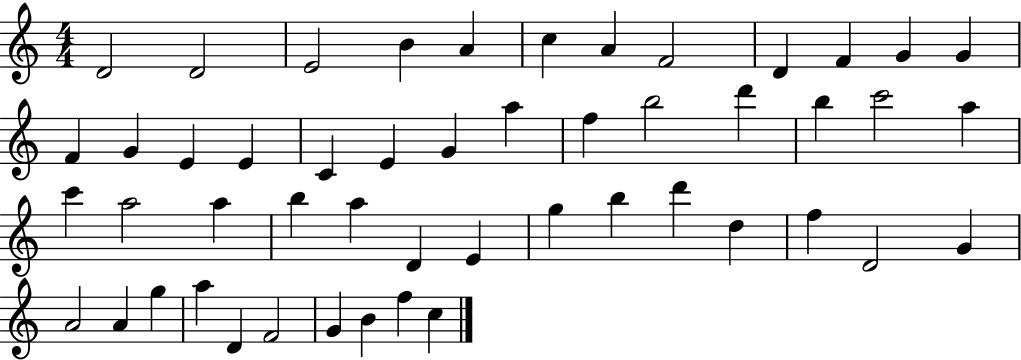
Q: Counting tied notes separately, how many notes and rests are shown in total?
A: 50